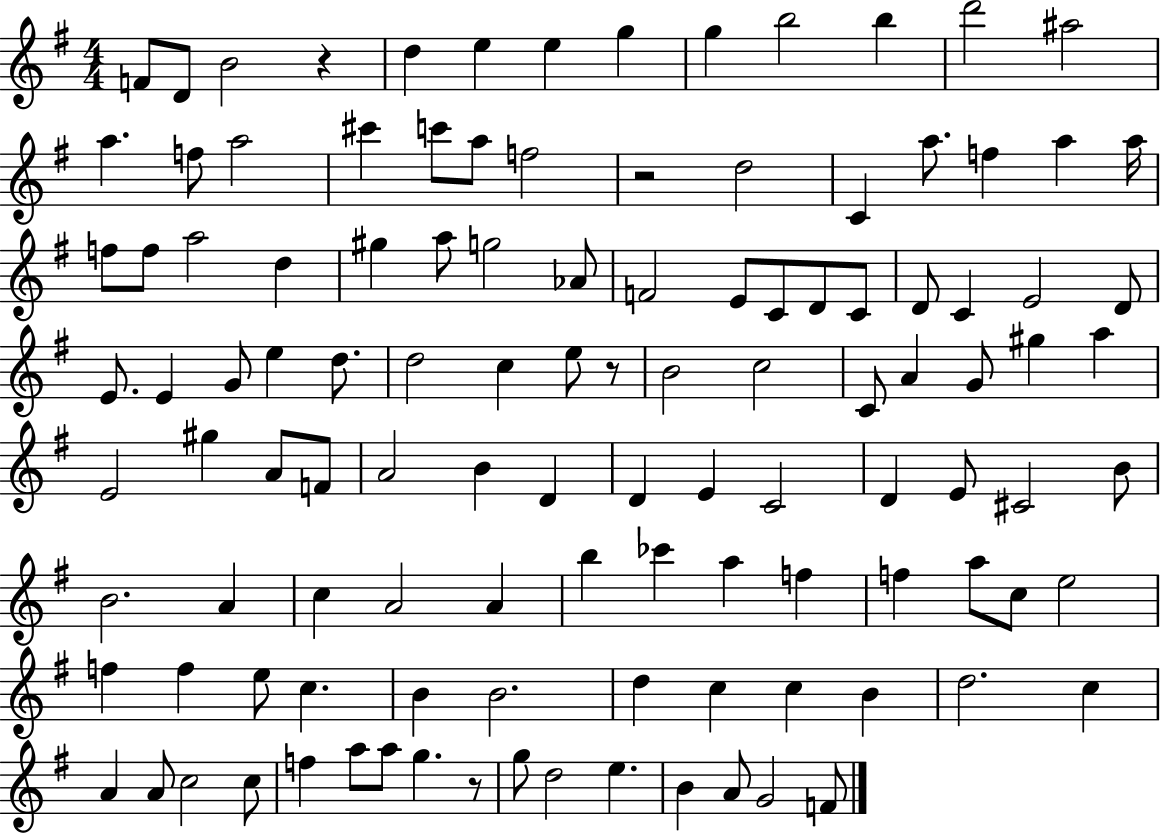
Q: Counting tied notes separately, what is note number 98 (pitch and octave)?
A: A4